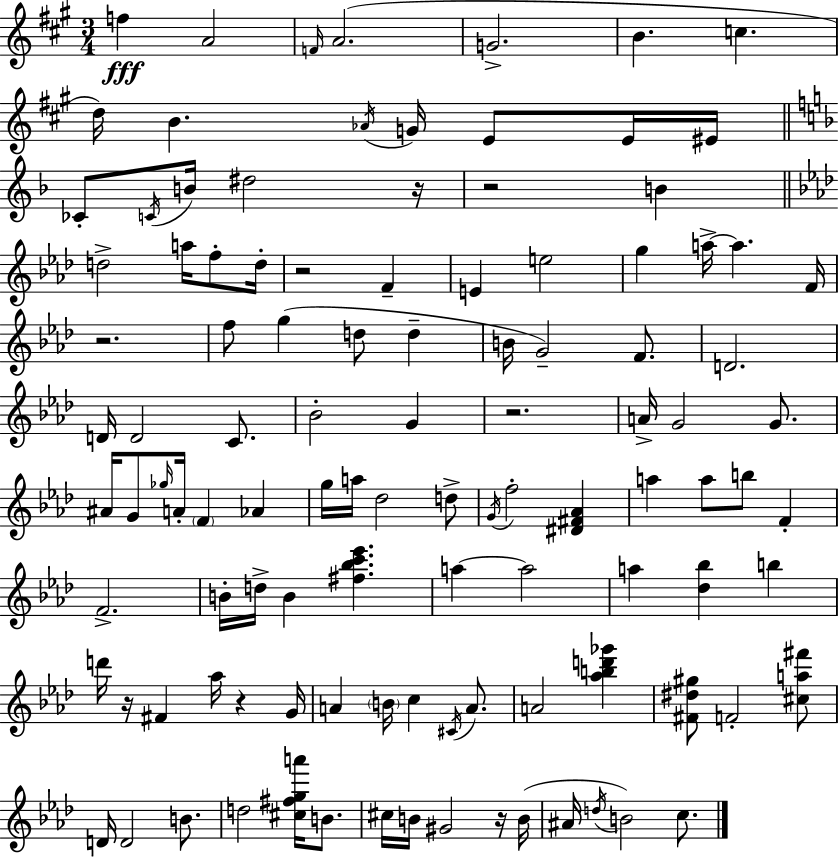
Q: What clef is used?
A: treble